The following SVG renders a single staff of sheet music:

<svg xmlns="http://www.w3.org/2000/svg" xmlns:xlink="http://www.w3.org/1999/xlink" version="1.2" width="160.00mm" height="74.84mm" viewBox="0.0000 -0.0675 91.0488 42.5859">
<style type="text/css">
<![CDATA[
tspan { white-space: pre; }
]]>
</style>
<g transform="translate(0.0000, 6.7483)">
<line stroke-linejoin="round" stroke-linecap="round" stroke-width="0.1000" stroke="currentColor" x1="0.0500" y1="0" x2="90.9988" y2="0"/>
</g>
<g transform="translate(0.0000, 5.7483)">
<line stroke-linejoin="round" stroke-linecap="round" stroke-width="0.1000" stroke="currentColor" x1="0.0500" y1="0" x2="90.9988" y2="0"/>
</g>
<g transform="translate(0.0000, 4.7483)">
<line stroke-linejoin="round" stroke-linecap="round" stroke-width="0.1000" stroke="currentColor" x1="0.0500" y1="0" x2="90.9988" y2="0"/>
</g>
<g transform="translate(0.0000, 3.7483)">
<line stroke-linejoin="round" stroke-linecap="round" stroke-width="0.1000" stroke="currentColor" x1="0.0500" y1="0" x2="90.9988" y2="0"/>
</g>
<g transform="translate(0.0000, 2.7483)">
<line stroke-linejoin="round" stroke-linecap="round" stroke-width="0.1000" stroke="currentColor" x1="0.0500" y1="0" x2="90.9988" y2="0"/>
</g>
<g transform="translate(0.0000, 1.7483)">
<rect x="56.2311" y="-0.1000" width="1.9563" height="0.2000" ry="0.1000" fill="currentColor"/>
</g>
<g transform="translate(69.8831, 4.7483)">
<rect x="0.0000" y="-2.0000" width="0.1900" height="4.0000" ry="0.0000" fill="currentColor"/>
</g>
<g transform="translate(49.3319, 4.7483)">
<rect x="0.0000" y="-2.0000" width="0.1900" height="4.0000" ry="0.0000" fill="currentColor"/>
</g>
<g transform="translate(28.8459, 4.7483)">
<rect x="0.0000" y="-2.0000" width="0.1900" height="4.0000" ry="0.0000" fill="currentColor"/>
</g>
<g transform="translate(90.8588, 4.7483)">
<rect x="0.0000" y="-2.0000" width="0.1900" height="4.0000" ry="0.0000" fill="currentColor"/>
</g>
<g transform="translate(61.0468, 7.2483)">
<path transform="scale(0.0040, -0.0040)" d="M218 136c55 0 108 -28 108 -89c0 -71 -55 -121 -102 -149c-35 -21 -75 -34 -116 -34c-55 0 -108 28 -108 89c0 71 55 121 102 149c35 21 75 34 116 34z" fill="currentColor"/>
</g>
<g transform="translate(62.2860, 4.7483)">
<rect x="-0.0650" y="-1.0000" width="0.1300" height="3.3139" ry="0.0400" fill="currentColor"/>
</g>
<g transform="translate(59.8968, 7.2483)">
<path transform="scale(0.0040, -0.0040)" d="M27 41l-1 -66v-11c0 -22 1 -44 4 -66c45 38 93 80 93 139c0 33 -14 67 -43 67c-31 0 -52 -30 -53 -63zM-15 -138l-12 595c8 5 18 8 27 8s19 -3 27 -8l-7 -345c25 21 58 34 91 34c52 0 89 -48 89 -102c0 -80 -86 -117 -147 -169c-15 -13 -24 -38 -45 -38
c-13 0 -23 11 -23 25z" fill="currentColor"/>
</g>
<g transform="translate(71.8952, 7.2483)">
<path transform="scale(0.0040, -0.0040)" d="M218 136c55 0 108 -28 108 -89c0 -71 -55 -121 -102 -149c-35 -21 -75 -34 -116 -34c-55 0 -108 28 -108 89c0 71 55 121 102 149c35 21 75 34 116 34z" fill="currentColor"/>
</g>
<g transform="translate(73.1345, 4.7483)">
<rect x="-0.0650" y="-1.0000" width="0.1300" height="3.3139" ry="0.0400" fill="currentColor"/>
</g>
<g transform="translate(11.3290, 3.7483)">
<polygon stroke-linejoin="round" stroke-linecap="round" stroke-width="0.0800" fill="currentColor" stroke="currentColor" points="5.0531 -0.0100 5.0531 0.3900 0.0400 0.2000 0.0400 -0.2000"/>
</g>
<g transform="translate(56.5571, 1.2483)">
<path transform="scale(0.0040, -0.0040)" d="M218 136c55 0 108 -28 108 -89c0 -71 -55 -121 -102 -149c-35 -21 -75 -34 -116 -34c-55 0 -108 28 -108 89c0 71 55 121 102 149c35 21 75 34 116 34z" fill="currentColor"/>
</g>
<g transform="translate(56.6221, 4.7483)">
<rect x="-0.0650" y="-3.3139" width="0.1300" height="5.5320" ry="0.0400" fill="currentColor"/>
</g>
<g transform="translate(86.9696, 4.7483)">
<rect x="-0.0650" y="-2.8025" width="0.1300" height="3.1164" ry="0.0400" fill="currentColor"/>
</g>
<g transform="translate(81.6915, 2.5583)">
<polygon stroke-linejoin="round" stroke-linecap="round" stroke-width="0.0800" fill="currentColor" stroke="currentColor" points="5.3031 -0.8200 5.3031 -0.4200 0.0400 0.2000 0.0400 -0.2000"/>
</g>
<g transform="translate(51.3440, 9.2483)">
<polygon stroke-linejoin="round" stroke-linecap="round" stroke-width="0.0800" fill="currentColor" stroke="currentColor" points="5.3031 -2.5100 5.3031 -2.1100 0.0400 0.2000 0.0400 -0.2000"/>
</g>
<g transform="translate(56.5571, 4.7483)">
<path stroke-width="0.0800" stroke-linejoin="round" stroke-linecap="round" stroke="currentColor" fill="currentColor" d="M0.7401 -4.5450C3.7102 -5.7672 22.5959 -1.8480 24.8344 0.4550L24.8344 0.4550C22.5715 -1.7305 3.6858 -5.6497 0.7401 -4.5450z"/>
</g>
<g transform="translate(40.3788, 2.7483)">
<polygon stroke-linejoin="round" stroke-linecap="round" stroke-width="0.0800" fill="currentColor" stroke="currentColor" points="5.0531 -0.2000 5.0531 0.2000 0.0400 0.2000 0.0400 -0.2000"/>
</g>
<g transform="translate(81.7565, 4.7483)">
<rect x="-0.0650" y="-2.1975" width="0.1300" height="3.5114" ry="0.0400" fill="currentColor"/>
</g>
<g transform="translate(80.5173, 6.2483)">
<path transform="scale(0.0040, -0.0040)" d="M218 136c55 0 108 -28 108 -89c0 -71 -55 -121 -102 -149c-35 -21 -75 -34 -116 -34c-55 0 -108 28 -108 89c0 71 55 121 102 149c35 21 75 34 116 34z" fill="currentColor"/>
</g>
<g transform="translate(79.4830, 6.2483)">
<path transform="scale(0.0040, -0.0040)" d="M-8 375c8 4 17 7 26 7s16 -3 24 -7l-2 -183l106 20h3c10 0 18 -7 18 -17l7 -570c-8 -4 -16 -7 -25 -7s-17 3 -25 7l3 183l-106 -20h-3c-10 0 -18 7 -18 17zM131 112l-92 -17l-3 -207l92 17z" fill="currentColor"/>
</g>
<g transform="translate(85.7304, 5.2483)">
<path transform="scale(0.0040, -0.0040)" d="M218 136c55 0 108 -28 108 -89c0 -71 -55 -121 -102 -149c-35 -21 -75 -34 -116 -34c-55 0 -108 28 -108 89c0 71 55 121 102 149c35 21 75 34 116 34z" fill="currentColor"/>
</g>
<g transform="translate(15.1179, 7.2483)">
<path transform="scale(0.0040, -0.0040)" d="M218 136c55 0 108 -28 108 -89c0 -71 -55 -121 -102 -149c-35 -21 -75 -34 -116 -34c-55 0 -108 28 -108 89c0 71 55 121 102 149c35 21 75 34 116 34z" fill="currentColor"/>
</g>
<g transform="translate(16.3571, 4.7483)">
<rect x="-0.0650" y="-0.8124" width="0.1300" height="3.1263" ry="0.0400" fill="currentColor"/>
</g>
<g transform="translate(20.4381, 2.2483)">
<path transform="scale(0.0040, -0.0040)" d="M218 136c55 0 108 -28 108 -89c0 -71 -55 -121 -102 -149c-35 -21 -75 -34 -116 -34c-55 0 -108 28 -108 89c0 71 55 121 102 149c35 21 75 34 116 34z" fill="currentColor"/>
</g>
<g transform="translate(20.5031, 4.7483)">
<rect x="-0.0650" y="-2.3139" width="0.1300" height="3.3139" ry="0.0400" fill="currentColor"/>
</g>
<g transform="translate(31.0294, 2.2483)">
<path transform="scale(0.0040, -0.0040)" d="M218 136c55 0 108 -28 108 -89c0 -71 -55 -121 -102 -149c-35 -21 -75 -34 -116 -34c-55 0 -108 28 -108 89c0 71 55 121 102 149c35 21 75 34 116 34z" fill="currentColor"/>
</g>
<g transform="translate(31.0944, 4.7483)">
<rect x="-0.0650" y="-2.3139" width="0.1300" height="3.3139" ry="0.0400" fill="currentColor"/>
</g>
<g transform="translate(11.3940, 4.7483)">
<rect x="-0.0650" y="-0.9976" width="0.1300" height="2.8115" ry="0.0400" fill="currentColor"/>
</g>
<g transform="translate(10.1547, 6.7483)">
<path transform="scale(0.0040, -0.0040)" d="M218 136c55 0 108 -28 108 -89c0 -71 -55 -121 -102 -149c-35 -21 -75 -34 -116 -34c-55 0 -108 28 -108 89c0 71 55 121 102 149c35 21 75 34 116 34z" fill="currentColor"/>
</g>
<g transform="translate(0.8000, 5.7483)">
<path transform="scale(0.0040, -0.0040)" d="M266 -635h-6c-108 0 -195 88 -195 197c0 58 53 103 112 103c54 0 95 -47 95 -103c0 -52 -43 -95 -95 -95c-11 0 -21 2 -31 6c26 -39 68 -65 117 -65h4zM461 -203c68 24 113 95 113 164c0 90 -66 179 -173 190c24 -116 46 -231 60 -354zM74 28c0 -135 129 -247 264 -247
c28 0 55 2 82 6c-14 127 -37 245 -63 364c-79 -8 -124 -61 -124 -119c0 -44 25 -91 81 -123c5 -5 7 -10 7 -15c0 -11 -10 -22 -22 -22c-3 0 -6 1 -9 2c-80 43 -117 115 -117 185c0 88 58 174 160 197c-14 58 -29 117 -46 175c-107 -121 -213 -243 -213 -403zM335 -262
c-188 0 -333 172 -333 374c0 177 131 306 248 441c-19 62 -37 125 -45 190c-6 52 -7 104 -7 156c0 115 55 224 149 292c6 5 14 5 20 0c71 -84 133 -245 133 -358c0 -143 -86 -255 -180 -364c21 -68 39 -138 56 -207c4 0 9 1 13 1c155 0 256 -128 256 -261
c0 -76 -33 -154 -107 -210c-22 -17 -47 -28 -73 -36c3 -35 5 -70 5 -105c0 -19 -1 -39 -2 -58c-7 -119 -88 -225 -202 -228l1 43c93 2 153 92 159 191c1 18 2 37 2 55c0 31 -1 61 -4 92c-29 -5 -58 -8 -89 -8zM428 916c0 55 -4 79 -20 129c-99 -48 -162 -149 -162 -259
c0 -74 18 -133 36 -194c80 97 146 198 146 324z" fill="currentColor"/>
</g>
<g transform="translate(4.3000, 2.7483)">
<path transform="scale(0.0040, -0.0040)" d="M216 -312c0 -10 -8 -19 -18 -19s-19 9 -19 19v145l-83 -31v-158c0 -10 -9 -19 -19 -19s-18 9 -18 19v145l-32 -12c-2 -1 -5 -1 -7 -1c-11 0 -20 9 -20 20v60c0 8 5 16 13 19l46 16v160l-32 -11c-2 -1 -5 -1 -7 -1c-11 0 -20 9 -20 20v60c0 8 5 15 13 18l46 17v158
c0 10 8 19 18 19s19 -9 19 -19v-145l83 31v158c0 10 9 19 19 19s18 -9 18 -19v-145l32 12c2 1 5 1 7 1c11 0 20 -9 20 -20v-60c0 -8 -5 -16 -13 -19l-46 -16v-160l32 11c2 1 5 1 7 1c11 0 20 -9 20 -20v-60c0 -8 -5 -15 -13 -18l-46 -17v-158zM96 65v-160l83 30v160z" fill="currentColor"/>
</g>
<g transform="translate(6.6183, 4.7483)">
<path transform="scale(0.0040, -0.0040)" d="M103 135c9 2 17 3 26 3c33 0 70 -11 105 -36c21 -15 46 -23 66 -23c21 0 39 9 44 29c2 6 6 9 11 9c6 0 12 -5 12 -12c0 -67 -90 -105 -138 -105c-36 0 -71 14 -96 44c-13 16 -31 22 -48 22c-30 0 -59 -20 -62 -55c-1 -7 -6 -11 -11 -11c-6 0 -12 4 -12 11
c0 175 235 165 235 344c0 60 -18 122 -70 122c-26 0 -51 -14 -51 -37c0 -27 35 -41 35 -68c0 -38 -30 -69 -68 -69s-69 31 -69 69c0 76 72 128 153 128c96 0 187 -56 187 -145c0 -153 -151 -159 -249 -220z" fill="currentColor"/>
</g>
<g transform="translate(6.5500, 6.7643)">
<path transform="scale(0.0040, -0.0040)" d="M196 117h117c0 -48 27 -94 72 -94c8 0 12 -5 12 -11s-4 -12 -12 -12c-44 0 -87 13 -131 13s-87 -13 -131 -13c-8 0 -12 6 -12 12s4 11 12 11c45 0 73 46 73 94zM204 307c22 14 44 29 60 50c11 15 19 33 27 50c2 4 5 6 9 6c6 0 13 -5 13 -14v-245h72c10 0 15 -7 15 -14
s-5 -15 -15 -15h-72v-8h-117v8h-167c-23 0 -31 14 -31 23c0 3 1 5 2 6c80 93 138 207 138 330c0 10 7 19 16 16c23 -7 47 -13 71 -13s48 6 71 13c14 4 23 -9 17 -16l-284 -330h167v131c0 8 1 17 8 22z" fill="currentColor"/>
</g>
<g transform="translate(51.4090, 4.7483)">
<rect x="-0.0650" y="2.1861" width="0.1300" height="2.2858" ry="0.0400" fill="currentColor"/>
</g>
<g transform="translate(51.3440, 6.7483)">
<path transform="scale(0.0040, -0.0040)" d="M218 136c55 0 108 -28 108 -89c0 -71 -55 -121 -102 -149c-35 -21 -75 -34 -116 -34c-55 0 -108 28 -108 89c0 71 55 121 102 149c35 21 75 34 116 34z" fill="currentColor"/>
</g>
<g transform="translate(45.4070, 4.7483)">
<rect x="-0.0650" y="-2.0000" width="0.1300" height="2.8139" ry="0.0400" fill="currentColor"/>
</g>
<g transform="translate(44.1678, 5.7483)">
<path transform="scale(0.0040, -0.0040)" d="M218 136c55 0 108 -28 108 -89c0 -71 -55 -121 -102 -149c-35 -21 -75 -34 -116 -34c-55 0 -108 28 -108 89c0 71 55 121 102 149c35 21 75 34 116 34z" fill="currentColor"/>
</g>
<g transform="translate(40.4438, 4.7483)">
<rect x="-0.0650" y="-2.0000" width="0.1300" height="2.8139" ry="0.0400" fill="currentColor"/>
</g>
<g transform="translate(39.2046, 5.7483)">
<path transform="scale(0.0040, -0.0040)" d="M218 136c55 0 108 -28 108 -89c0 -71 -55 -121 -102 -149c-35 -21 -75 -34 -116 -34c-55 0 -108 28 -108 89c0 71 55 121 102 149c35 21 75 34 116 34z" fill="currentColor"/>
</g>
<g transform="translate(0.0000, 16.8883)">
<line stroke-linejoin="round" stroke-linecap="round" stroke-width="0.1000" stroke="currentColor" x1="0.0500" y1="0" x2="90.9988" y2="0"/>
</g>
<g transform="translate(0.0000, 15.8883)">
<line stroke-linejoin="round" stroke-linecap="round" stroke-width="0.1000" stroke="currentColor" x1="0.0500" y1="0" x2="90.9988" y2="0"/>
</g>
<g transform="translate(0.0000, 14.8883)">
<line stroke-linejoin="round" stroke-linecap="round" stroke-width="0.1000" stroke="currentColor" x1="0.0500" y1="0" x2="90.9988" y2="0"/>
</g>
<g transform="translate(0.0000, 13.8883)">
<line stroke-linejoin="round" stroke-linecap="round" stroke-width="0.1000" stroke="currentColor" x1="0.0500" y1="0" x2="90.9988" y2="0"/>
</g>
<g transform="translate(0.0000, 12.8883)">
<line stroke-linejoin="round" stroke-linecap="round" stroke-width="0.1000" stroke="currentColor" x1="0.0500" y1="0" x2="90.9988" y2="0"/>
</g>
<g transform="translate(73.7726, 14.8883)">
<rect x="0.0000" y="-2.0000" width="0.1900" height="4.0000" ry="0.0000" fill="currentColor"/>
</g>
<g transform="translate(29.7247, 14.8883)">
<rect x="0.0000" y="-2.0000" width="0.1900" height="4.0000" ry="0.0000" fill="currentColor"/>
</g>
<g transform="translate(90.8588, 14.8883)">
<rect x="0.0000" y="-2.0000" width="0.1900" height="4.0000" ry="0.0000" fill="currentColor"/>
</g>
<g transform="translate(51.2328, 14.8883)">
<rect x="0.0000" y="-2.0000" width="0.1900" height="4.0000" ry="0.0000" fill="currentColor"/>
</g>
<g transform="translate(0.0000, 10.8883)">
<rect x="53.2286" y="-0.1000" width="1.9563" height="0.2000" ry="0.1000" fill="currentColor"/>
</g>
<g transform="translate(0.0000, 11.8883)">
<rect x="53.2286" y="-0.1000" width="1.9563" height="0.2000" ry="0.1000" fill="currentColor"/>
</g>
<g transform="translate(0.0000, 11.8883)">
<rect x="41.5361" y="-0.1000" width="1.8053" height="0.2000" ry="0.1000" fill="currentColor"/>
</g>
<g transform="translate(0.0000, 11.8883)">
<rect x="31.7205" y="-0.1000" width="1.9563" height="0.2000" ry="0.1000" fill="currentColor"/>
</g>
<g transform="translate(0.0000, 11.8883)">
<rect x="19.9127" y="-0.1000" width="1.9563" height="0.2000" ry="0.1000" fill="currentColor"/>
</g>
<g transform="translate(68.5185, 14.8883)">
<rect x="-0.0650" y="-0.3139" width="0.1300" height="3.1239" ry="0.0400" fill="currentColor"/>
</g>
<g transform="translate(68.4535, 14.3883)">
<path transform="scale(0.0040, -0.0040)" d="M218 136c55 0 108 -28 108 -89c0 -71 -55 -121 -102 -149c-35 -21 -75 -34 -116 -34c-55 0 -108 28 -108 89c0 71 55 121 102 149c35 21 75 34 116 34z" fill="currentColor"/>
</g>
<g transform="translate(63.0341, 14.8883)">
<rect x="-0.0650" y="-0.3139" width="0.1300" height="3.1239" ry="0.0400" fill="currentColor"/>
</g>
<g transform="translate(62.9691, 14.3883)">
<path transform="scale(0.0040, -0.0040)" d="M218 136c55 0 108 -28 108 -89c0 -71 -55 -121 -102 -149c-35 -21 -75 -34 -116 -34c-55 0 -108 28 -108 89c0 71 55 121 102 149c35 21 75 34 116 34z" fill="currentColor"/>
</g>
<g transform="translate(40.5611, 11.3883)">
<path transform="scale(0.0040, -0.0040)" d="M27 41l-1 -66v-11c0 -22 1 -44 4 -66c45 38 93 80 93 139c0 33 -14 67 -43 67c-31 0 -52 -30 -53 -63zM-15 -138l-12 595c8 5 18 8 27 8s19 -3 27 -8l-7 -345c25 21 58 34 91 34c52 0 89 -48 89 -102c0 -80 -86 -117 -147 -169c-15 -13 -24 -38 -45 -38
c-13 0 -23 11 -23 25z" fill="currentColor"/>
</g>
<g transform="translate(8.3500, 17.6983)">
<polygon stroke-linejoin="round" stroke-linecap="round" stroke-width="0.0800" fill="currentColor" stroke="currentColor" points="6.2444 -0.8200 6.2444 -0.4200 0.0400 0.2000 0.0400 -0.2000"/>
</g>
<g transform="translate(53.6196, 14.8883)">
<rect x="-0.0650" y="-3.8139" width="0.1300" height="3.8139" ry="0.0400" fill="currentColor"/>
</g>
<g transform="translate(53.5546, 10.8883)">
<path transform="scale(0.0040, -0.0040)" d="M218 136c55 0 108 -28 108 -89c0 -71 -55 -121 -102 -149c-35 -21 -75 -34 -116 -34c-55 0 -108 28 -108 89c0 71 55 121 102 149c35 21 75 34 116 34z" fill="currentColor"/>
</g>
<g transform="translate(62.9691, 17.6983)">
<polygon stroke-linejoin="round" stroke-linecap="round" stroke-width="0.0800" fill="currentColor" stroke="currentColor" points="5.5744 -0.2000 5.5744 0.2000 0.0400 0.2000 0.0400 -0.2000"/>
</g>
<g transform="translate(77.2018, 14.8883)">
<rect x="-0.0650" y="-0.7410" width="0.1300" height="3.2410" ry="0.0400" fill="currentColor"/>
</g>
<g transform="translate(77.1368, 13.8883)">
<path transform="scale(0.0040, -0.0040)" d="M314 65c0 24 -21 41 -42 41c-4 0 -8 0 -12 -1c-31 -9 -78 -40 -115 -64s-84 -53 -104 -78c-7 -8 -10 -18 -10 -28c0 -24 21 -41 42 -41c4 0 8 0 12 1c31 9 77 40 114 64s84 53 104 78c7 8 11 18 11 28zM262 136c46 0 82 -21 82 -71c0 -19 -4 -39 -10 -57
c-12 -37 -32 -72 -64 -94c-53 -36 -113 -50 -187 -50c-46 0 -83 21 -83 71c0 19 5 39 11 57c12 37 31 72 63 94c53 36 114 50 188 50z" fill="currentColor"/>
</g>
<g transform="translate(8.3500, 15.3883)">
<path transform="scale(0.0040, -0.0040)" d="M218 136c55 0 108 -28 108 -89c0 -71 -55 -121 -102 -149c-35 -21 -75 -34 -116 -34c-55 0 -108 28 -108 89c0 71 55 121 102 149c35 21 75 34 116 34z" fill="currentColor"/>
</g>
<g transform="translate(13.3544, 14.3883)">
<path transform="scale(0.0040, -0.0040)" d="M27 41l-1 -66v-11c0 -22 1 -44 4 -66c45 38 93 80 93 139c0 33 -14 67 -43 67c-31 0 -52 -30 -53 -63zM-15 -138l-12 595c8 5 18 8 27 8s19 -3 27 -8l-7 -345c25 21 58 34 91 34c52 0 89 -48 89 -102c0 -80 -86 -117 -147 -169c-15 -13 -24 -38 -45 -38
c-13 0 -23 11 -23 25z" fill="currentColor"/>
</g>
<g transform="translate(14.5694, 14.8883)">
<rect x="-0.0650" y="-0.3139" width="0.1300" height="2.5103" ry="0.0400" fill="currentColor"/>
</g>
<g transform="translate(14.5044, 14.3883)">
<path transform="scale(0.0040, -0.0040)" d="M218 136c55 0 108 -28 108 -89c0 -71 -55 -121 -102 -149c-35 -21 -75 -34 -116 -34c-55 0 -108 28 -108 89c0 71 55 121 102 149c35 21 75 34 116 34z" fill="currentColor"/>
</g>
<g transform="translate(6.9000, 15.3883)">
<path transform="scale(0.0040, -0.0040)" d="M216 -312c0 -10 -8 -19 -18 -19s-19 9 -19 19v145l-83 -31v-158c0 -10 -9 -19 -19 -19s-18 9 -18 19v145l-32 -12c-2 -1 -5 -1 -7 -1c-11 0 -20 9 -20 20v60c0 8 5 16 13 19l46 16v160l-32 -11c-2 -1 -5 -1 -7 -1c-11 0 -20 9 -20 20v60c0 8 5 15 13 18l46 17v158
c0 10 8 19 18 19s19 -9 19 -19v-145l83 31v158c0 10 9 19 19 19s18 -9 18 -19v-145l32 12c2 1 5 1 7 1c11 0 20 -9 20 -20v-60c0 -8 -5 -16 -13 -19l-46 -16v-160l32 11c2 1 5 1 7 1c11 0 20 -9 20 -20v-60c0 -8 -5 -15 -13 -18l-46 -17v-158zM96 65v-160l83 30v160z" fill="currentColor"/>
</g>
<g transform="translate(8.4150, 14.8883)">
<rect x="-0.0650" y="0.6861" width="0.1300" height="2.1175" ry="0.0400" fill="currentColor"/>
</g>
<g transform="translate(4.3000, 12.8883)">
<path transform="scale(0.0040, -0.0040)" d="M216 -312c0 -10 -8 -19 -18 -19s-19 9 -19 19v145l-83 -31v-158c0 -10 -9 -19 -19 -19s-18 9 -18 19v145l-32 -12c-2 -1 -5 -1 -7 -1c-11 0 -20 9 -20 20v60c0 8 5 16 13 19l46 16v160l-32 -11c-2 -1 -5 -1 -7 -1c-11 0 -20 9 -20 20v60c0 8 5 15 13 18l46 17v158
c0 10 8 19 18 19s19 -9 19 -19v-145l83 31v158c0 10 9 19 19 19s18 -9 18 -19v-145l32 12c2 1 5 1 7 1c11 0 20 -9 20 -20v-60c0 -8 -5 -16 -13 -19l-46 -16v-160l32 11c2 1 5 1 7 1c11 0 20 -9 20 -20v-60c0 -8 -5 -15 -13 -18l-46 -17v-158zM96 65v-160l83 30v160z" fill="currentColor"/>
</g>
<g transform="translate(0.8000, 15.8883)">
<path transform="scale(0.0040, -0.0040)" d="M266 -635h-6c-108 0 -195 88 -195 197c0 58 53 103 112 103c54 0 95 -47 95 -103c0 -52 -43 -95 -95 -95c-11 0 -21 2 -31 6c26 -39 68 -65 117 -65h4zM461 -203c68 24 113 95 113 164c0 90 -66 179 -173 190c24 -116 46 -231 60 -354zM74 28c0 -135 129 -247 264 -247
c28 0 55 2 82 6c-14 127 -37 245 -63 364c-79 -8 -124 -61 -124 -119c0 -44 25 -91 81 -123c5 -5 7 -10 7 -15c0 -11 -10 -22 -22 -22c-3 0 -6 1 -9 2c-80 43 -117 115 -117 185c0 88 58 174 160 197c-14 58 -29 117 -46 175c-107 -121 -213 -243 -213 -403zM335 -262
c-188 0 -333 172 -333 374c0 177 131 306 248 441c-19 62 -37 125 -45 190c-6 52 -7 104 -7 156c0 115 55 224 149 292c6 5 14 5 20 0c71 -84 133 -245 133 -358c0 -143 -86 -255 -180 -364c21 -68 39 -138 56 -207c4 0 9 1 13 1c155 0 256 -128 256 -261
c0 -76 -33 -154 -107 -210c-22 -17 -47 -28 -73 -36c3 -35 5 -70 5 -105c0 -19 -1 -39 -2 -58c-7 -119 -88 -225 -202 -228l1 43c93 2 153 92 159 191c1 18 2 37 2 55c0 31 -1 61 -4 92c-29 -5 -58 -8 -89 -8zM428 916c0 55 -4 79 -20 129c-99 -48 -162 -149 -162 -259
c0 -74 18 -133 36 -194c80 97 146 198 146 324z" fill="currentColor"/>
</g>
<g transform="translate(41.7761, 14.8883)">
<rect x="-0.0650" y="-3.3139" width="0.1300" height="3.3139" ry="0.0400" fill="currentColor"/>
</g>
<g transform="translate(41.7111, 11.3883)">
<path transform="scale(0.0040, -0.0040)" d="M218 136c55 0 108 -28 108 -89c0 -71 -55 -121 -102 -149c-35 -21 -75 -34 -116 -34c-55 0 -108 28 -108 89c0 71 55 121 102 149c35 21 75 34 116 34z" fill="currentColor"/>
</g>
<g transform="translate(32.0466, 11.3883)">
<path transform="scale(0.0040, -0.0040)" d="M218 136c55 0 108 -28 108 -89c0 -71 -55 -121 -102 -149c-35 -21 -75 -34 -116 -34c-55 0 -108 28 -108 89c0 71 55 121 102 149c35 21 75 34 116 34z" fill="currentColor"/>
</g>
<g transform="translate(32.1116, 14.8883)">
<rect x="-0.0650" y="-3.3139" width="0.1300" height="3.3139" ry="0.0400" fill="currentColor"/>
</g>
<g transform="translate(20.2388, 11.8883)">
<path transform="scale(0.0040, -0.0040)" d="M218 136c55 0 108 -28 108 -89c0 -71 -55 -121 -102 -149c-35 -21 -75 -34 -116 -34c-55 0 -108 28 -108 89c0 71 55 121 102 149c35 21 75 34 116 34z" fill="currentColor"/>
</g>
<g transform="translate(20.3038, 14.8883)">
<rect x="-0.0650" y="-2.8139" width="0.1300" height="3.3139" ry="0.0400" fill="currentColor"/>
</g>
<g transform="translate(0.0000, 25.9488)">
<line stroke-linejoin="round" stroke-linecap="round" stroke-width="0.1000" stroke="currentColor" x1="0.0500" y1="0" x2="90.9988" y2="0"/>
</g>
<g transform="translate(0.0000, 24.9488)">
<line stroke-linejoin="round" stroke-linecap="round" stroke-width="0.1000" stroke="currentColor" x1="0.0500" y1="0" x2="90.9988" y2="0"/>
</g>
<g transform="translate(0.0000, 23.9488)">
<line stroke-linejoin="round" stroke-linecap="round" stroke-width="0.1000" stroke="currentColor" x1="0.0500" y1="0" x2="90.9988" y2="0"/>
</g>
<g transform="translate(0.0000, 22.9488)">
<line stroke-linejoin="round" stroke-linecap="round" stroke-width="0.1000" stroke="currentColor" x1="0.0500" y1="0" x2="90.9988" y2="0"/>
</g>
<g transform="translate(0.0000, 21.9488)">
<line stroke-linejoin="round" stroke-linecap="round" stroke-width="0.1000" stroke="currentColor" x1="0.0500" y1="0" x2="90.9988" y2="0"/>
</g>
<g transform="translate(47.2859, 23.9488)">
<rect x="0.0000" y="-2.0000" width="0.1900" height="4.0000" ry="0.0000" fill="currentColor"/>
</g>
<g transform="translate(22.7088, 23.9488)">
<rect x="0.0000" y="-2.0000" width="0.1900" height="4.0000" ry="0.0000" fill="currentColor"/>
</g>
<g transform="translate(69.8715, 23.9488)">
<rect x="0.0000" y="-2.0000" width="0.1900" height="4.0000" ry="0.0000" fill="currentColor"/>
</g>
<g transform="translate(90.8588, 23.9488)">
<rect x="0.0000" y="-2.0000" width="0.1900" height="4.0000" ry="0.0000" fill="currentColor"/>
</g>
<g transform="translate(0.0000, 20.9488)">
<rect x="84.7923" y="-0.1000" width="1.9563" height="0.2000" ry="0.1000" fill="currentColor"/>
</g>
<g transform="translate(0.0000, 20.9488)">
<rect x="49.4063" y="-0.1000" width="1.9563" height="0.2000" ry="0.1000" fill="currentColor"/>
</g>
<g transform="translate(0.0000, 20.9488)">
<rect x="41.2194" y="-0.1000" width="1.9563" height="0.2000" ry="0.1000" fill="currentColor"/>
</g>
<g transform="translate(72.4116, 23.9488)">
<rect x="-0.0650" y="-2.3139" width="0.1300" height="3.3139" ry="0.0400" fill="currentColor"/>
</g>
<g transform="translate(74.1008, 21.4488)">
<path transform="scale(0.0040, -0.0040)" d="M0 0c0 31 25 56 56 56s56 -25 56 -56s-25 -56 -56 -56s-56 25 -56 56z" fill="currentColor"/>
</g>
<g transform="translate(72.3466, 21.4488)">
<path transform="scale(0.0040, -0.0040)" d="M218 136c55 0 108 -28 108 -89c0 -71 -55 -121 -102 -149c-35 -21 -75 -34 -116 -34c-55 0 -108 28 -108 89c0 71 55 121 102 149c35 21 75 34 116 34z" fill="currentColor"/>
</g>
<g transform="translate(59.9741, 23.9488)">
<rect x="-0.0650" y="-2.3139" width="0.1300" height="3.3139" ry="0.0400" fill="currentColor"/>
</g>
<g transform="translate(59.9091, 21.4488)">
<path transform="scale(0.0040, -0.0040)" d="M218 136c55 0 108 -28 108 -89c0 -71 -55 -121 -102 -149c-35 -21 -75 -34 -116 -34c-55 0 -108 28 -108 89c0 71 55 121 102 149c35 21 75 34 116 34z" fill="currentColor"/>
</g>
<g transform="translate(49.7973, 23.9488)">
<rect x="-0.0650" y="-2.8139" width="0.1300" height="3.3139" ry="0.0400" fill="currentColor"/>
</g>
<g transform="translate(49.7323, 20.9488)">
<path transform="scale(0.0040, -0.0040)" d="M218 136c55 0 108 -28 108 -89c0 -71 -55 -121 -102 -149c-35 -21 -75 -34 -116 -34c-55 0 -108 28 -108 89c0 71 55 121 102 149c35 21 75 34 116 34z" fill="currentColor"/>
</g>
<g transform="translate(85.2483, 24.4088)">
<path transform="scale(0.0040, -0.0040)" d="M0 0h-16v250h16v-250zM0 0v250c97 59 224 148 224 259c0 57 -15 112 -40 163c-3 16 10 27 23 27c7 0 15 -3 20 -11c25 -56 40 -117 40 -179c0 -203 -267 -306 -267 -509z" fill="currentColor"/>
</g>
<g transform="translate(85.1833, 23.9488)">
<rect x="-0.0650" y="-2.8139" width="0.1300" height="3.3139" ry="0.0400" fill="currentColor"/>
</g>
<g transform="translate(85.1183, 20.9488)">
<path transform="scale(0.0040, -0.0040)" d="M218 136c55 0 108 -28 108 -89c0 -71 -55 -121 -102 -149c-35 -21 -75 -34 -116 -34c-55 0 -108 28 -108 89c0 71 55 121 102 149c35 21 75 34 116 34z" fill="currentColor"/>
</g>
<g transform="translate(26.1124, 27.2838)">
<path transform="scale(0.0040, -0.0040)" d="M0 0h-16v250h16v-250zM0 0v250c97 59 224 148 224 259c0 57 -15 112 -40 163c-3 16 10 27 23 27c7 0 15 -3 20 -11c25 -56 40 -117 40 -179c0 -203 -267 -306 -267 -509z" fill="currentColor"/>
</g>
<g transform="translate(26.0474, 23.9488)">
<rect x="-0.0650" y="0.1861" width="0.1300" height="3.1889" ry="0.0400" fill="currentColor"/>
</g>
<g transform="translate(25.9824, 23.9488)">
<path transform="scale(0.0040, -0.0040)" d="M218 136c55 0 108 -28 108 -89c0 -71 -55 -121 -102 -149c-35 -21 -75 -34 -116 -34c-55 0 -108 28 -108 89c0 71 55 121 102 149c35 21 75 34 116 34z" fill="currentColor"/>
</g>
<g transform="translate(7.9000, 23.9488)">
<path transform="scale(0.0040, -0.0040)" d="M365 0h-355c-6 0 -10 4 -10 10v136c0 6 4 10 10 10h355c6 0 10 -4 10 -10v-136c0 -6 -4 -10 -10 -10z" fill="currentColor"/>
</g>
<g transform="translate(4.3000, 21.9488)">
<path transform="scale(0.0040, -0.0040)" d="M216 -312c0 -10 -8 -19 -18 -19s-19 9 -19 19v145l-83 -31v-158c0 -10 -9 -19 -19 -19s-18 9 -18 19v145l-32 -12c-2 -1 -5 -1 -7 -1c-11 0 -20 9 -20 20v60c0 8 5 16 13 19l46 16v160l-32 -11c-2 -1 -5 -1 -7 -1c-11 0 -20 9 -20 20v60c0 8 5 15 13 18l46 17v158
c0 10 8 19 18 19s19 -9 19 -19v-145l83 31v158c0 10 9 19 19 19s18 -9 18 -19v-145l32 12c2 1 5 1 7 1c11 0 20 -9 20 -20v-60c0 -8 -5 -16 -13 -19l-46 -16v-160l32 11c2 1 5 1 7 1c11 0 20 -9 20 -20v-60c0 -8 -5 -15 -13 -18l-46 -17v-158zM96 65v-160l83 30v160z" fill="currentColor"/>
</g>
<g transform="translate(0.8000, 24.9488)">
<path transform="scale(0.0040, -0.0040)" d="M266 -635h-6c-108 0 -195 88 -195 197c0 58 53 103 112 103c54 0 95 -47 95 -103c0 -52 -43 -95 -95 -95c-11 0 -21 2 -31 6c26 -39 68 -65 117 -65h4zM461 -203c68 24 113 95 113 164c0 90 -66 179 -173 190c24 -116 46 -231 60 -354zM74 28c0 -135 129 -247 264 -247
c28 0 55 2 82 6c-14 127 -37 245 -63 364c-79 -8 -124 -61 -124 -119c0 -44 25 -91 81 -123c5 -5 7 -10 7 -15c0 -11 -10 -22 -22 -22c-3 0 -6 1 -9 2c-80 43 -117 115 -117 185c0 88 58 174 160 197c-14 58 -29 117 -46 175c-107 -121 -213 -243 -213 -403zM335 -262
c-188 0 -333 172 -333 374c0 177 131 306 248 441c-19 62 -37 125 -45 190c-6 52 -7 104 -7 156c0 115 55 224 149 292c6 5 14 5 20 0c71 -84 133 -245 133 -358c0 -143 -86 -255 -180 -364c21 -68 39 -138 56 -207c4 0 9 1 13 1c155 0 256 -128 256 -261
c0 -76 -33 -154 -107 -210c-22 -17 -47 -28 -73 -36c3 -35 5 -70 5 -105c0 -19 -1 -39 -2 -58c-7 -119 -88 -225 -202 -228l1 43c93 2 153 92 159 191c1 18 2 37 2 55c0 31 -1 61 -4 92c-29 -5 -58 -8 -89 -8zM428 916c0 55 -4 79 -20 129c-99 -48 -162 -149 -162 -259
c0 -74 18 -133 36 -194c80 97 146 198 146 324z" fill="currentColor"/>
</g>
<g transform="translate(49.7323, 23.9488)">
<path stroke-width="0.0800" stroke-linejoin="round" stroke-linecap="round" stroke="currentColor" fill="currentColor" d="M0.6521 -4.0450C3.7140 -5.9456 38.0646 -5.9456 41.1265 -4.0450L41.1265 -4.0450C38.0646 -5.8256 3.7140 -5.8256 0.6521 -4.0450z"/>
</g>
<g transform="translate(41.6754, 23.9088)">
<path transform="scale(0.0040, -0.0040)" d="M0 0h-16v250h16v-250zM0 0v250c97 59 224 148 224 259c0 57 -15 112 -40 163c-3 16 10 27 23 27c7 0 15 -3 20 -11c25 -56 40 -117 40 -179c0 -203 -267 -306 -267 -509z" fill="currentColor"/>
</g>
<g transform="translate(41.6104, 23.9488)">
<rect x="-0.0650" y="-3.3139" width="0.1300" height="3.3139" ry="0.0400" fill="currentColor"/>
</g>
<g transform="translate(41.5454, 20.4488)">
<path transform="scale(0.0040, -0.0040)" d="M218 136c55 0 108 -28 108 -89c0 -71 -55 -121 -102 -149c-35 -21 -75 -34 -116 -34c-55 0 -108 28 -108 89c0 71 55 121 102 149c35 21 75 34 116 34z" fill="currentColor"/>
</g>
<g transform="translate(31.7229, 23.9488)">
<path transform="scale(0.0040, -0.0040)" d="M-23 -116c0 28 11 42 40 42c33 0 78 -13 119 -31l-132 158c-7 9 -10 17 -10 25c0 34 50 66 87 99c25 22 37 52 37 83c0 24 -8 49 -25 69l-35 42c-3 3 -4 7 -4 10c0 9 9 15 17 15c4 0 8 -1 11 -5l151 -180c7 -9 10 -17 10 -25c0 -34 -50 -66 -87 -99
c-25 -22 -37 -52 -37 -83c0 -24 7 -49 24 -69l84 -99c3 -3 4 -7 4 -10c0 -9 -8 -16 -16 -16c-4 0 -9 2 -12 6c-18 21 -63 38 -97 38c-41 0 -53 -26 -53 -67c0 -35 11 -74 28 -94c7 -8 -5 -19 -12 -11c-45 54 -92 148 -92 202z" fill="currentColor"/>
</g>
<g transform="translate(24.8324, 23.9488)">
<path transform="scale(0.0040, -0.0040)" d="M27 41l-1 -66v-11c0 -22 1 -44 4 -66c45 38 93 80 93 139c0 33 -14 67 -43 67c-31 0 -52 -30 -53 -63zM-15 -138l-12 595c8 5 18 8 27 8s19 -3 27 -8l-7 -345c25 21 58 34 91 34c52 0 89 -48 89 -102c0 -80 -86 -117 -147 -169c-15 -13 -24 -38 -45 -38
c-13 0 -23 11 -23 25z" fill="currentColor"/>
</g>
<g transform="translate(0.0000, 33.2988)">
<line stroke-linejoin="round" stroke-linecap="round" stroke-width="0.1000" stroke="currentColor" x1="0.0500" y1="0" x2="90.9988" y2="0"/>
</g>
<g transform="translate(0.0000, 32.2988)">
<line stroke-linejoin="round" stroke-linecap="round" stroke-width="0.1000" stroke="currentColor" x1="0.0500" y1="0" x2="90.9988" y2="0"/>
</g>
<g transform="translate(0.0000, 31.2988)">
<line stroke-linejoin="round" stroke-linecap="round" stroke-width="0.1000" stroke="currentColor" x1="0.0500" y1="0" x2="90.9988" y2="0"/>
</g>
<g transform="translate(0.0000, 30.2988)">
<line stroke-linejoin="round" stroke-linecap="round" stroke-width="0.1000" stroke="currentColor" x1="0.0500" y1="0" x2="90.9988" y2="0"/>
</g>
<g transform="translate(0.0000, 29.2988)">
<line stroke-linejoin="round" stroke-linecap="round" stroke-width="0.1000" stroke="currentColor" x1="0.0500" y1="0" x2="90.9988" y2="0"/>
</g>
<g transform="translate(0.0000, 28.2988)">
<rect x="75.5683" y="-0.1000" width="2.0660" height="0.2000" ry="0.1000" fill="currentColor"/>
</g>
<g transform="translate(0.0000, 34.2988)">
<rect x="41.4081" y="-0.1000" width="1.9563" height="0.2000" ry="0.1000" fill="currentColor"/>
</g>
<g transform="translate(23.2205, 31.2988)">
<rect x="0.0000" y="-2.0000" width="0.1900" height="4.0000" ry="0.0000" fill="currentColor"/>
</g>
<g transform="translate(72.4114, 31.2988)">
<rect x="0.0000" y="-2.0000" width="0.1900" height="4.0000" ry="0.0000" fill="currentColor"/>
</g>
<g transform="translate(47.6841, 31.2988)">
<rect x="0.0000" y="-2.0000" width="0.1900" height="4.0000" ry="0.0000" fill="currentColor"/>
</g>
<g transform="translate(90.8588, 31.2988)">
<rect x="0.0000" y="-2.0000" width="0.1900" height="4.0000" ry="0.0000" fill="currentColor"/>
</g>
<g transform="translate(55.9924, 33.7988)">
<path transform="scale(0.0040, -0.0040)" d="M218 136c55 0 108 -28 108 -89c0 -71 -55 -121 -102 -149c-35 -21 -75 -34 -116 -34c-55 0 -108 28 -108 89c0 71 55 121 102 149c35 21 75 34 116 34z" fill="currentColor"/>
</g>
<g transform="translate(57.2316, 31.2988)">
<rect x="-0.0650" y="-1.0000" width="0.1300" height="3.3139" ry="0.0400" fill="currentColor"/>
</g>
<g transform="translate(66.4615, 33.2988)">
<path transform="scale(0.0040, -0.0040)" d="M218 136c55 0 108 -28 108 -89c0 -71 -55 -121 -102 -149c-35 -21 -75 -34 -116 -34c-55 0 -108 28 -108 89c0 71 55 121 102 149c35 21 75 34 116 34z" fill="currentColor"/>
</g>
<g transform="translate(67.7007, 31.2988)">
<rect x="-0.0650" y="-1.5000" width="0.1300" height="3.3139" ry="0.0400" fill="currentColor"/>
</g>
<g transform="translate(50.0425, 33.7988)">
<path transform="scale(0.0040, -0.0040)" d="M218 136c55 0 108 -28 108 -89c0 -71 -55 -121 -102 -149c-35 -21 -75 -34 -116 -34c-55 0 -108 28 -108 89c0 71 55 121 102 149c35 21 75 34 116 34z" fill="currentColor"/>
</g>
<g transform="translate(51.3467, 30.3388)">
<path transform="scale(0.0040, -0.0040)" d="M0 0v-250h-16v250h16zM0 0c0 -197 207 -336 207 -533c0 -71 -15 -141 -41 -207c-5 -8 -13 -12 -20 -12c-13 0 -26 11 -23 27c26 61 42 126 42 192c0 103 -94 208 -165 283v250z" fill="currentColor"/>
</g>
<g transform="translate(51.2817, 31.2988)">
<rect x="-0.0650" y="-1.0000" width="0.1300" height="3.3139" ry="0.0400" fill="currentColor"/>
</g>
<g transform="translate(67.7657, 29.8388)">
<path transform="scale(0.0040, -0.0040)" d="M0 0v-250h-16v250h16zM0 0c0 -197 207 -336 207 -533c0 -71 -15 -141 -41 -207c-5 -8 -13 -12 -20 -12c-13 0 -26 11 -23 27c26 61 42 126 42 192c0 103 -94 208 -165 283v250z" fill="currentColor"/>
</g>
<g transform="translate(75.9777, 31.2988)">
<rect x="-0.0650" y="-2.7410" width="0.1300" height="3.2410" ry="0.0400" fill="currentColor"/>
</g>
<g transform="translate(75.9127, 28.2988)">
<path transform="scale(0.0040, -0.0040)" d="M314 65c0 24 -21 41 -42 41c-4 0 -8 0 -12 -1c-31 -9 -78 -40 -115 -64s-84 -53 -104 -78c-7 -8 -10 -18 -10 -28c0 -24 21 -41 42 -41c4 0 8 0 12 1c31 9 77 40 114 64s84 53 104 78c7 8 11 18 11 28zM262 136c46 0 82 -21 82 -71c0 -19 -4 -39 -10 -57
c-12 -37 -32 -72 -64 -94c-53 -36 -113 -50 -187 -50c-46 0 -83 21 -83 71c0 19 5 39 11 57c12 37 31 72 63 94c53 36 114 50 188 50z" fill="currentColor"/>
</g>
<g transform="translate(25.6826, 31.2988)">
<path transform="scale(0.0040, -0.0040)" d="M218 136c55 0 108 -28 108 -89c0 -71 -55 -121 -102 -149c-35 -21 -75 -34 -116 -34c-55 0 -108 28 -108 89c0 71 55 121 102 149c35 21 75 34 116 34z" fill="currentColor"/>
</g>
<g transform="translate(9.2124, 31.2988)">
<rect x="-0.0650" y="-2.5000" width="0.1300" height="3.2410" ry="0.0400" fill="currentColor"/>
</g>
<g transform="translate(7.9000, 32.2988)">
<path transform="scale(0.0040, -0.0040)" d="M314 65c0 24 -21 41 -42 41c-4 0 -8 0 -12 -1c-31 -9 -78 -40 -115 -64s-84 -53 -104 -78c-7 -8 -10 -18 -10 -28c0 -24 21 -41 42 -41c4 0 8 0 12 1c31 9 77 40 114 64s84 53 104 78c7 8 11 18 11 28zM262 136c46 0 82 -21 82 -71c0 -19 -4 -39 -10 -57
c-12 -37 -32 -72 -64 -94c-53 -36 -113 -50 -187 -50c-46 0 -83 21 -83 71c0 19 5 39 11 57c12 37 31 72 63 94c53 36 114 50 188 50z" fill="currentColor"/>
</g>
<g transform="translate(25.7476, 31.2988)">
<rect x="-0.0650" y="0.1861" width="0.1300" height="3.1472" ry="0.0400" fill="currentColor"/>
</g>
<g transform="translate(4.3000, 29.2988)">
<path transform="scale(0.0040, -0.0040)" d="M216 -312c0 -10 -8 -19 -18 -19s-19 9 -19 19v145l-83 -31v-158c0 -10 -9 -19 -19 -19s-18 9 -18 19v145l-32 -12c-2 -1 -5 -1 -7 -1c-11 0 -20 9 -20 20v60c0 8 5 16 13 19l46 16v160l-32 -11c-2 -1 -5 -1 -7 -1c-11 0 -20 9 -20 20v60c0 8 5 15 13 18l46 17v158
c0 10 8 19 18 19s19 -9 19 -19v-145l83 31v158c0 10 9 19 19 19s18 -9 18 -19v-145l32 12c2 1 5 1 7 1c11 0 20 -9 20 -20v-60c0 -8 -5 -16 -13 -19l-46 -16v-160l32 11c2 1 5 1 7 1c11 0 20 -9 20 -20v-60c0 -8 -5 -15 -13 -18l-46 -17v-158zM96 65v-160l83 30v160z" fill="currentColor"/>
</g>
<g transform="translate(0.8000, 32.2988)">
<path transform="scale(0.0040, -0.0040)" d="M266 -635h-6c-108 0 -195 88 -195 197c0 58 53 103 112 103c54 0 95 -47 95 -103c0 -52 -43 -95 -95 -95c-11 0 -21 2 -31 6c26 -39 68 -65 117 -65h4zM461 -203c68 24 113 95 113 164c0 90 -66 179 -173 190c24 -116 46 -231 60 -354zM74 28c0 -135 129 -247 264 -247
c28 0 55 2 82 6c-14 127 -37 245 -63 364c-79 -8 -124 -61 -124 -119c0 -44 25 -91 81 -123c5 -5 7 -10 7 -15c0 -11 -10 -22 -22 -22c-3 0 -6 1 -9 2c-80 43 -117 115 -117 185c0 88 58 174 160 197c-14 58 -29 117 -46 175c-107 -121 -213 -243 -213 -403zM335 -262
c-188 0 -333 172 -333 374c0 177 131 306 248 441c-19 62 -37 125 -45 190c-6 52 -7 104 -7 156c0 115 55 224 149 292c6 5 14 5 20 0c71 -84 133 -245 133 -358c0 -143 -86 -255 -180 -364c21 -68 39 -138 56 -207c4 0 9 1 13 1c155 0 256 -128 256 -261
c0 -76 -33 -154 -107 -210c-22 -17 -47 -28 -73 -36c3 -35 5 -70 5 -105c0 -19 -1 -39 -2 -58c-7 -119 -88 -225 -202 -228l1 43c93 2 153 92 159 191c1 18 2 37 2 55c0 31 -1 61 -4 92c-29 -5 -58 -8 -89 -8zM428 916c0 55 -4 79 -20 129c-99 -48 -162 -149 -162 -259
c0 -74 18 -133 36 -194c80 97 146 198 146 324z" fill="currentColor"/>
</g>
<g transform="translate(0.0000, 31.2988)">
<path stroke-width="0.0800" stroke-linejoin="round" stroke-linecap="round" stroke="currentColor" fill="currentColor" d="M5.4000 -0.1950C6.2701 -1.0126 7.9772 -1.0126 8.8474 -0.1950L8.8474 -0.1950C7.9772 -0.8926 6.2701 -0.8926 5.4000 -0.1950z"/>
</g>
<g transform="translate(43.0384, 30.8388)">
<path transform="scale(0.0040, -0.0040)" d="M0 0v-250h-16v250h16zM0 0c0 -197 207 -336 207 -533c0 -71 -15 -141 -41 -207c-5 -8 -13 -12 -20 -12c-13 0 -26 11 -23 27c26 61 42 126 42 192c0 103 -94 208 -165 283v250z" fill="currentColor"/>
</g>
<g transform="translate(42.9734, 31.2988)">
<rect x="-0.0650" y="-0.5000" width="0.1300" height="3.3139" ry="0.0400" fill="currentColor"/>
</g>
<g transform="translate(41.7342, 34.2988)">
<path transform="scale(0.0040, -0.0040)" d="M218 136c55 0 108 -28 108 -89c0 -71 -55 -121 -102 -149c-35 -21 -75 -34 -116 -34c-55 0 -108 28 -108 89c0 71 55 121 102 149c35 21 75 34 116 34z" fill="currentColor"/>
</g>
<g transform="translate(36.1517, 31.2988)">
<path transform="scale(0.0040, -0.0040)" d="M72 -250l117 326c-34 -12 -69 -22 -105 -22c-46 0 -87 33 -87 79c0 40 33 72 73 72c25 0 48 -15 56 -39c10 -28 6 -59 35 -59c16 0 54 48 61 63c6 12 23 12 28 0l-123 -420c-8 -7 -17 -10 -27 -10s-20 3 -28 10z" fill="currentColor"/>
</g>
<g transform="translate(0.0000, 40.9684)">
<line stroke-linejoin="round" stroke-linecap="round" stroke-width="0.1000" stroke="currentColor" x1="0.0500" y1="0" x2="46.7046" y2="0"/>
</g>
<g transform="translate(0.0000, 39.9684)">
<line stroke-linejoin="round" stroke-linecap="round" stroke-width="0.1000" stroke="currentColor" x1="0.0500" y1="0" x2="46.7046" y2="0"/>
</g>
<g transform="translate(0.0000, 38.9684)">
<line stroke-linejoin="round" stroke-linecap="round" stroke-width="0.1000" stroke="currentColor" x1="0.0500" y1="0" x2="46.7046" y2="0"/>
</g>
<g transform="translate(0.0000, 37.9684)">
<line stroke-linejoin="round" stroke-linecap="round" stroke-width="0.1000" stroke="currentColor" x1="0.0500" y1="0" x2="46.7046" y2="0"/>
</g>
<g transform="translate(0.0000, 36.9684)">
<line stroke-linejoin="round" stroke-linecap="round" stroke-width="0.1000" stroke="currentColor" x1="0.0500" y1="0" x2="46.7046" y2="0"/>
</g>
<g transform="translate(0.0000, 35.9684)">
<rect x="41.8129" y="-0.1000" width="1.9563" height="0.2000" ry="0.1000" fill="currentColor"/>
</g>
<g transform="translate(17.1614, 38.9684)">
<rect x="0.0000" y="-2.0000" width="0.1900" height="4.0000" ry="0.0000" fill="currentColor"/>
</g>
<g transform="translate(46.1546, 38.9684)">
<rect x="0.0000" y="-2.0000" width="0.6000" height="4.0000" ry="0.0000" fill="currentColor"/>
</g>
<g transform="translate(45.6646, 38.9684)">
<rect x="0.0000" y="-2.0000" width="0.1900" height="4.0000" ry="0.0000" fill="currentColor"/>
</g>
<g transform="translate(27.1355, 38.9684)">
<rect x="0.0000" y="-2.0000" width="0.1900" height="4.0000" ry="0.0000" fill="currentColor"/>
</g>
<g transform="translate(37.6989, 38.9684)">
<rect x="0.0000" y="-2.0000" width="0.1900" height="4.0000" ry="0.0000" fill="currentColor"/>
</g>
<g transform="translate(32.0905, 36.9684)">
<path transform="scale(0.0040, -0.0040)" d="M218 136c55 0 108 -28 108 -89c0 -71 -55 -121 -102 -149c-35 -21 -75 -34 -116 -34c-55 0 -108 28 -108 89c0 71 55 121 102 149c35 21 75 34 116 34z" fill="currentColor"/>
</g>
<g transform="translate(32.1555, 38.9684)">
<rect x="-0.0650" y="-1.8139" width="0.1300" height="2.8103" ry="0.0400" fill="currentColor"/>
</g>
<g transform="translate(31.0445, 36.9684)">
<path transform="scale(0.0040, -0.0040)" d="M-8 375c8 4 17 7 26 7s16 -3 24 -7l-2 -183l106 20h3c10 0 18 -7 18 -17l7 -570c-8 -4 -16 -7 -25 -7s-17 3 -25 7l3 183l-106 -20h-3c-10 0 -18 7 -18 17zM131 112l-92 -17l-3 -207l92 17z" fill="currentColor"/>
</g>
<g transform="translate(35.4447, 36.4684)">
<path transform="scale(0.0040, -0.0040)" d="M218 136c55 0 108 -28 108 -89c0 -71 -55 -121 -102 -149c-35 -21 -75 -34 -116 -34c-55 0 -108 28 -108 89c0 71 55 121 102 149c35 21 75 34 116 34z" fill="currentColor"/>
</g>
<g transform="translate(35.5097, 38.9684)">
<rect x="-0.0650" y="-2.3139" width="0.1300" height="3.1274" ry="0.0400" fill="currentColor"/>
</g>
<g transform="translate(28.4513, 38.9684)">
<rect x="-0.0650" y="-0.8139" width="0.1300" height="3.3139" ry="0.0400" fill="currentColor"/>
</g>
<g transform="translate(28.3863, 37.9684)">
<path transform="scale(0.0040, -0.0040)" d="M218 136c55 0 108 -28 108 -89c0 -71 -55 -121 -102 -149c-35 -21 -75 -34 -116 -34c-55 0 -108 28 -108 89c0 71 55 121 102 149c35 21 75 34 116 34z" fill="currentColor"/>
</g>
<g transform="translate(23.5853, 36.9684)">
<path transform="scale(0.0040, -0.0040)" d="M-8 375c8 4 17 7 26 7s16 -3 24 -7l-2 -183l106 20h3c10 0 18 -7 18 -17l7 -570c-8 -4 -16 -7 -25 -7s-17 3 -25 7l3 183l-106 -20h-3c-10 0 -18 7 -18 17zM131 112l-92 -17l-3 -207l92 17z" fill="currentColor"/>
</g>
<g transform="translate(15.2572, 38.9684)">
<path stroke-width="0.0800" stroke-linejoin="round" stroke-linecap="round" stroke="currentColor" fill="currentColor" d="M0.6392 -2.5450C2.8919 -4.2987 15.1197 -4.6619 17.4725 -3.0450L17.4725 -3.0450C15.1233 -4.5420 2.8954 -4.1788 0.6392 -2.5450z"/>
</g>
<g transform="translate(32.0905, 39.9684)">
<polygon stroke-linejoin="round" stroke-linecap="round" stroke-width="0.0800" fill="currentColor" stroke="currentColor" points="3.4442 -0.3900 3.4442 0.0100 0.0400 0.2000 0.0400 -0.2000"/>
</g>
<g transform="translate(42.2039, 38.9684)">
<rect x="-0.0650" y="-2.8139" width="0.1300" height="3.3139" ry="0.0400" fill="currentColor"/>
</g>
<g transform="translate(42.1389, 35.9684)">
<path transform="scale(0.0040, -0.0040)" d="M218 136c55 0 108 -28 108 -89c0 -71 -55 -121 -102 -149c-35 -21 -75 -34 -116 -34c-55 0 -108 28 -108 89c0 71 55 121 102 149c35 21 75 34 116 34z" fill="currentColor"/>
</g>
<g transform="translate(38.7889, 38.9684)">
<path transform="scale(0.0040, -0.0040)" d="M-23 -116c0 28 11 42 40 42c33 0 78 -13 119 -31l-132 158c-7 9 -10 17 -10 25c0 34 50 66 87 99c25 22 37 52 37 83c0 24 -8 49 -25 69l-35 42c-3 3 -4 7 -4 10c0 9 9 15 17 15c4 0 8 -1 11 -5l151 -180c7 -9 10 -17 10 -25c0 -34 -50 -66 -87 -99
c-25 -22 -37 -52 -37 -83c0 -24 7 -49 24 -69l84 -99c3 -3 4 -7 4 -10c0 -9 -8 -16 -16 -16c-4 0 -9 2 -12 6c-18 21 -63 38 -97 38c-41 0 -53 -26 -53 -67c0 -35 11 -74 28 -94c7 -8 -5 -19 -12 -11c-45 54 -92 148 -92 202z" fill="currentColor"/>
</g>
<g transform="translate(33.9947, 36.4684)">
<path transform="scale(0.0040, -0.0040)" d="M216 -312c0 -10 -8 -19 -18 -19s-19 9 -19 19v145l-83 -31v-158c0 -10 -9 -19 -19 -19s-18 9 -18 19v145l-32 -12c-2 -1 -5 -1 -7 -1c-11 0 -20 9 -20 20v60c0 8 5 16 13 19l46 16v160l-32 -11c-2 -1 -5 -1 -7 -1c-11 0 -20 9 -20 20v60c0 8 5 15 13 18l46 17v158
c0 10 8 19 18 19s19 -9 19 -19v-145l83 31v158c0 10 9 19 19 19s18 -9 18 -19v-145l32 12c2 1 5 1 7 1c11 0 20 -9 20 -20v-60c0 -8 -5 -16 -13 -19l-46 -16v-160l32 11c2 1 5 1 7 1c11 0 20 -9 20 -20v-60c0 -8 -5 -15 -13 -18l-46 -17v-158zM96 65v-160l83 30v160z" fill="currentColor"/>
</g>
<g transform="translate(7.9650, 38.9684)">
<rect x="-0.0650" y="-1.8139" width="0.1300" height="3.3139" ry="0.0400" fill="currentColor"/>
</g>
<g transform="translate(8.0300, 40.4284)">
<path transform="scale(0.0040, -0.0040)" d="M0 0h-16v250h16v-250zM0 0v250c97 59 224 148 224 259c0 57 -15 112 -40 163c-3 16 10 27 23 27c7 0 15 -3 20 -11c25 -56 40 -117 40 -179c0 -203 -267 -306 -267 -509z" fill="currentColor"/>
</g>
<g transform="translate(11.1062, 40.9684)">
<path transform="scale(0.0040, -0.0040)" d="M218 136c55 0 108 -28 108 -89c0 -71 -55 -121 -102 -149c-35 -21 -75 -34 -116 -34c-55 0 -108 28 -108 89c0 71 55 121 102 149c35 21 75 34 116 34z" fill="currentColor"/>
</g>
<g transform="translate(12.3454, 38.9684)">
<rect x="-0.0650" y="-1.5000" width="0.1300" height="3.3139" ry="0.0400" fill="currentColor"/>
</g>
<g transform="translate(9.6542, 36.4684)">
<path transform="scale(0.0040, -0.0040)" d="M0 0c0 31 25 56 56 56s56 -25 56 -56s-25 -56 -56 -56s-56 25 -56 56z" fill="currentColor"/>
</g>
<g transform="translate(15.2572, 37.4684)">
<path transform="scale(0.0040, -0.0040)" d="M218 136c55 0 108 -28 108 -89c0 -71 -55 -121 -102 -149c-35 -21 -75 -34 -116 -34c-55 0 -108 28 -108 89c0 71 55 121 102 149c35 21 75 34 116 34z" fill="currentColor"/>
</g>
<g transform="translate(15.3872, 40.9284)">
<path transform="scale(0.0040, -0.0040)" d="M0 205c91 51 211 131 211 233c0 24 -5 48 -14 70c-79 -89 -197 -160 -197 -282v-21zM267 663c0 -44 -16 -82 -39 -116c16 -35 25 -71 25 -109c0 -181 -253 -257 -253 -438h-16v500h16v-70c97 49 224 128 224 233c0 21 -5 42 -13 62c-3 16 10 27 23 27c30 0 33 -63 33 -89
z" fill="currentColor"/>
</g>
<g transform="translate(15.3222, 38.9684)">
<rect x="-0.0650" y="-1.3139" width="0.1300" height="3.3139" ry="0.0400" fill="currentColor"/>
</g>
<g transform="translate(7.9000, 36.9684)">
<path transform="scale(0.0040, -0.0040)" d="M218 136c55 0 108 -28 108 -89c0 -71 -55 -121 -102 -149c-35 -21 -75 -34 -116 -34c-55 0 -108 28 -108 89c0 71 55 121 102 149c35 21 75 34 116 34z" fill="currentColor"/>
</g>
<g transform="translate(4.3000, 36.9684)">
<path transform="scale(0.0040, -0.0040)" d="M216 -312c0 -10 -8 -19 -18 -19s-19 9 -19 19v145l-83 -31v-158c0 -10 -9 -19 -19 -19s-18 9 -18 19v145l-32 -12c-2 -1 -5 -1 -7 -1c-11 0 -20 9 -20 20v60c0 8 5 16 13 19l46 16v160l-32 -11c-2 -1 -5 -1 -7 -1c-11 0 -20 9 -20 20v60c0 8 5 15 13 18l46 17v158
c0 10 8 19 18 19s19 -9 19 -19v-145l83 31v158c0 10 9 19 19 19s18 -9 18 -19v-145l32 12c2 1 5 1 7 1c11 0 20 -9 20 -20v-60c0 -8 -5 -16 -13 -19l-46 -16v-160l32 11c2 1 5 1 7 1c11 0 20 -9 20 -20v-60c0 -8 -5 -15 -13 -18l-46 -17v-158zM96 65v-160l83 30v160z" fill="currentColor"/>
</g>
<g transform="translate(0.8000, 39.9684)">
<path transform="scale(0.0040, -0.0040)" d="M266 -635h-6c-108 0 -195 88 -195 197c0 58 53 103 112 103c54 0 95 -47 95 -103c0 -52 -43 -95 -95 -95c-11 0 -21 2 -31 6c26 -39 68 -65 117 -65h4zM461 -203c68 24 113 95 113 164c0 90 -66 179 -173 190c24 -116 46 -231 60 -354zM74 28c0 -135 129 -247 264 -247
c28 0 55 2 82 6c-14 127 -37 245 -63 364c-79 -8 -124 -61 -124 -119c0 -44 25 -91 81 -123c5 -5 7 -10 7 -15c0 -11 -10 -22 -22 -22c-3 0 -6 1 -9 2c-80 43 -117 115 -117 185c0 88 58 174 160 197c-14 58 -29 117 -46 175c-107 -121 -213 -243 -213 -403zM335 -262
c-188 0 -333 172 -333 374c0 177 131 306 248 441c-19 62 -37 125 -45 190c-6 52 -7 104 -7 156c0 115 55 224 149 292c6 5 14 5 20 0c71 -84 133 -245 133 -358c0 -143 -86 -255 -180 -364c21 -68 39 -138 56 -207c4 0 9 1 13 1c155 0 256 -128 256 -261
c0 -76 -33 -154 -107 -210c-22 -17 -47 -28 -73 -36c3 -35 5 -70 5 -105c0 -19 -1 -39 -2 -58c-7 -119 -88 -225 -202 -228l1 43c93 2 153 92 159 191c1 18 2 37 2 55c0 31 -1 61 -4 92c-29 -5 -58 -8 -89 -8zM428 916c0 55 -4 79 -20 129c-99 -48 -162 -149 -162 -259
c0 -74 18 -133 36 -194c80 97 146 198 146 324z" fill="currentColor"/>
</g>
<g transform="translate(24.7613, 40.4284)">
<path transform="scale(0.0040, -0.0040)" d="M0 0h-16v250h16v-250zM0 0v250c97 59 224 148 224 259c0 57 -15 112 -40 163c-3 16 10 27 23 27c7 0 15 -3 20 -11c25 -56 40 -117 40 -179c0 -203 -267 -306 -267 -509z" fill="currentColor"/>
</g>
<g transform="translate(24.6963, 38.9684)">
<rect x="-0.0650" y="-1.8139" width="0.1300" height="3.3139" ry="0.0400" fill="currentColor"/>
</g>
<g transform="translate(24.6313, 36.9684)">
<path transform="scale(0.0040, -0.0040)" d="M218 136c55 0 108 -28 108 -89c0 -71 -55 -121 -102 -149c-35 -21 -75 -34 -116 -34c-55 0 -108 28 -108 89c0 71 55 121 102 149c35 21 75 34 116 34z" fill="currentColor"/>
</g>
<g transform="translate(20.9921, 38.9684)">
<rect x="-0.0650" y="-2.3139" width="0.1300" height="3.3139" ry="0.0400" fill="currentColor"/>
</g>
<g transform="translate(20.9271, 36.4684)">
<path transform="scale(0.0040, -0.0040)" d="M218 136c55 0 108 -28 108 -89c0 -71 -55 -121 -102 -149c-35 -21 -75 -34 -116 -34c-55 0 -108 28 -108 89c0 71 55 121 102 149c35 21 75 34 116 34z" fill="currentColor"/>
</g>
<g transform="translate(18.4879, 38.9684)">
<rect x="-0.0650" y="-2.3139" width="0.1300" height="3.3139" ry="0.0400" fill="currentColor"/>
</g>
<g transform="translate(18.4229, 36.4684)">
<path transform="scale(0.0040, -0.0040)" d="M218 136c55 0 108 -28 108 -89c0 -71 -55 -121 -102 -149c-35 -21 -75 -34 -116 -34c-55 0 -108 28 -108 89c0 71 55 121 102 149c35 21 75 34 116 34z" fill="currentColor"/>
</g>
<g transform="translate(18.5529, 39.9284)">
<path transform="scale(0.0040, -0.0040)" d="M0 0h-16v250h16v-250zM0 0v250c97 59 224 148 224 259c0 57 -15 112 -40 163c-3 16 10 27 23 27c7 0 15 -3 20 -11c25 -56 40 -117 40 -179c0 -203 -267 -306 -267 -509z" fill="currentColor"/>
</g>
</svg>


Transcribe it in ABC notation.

X:1
T:
M:2/4
L:1/8
K:G
E D g2 | g2 G G | E (b _D2 | D2 =F) A |
^A _c =a2 | b2 _b2 | c'2 c c | d4 |
z4 | _B z2 =b | (a2 g2 | g3 a |
G4) | B2 z C | D D2 E | a4 |
f3/2 E2 (e/2 | g g2 =f | d2 =f) ^g | z2 a2 |]